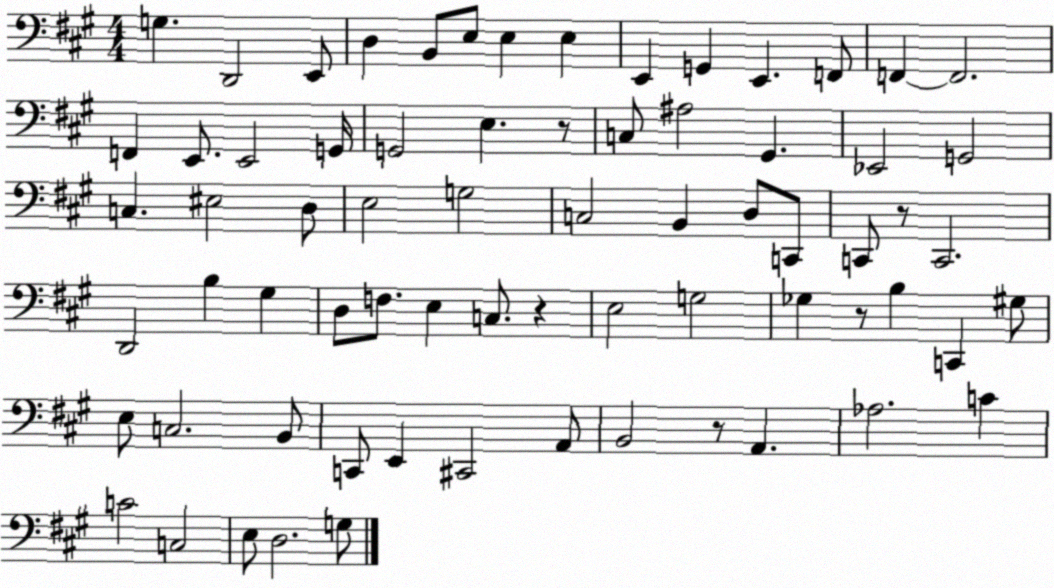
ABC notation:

X:1
T:
M:4/4
L:1/8
K:A clef=bass
=G,3 D,,4 E,, | D,2 B,, E, E,2 E,2 | E,,2 =G,,2 E,,3 =F,, | =F,,2- =F,,6 |
=F,,2 E,,3/2 E,,4 =G,,/2 | =G,,4 E,3 z | =C, ^A,4 G,,3 | _E,,4 =G,,4 |
=C,3 ^E,4 D, | E,4 =G,4 | =C,4 B,,2 D, =C,, | =C,, z =C,,6 |
D,,4 B,2 G,2 | D, =F,3/2 E,2 =C,3/2 z2 | E,4 =G,4 | _G,2 z B,2 =C,,2 ^G, |
E, =C,6 B,, | =C,, E,,2 ^C,,4 A,, | B,,4 z A,,3 | _A,6 =C2 |
=C4 =C,4 | E, D,6 =G, |]